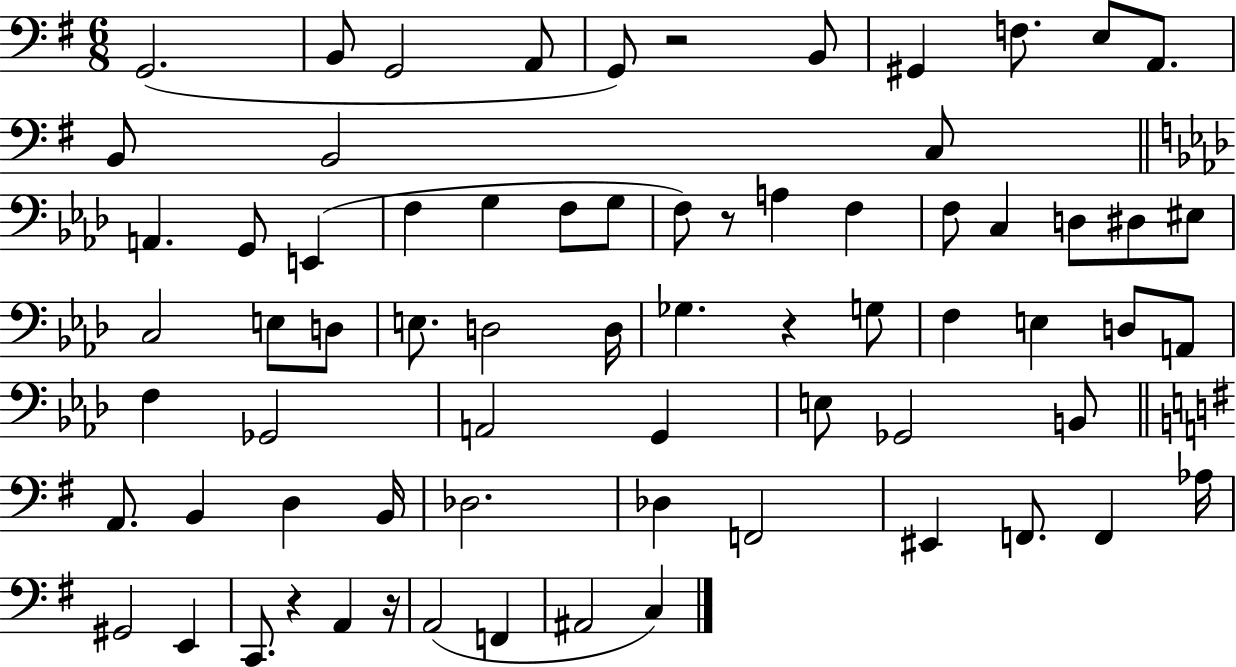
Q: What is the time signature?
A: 6/8